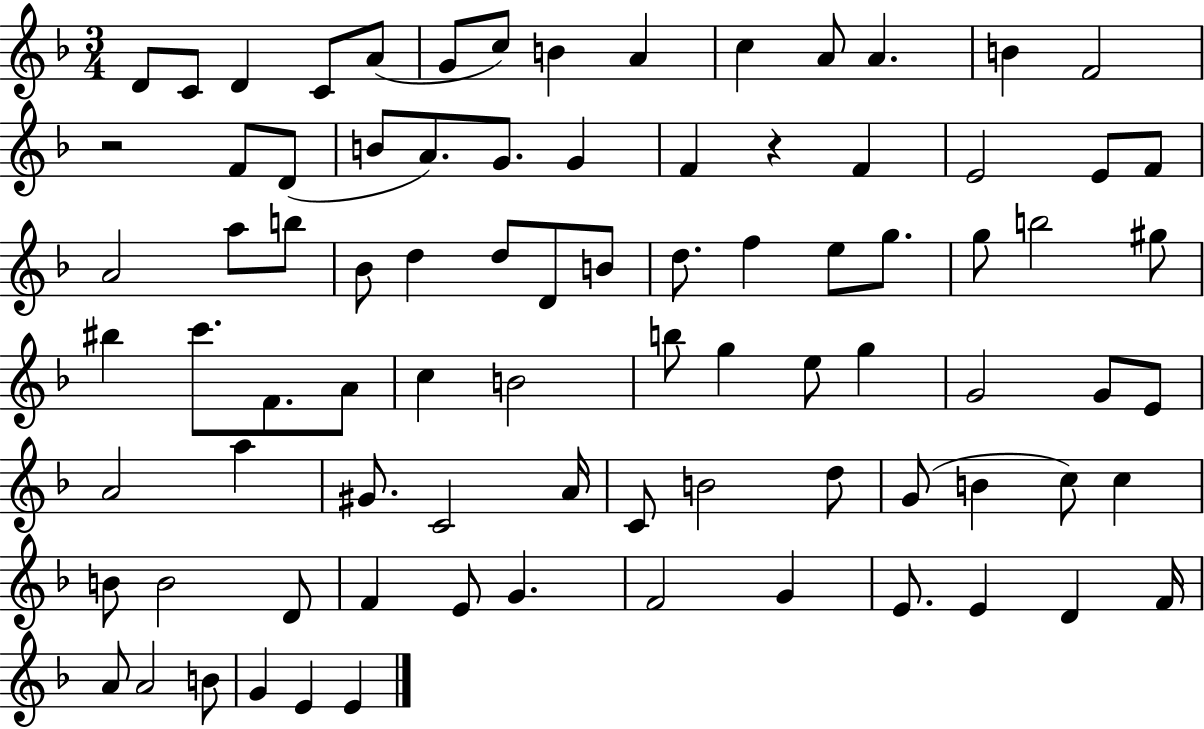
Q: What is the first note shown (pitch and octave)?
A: D4